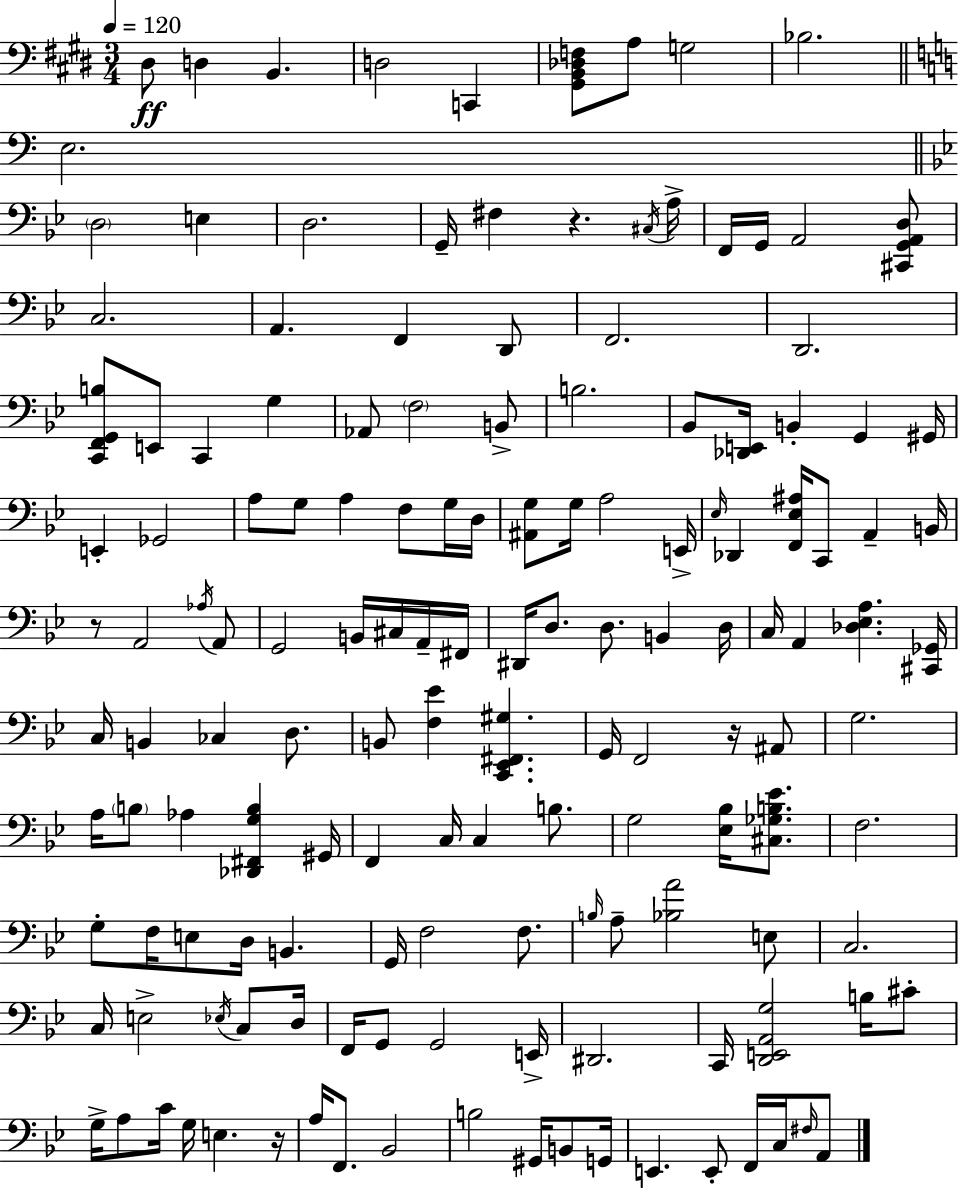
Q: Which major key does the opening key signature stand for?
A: E major